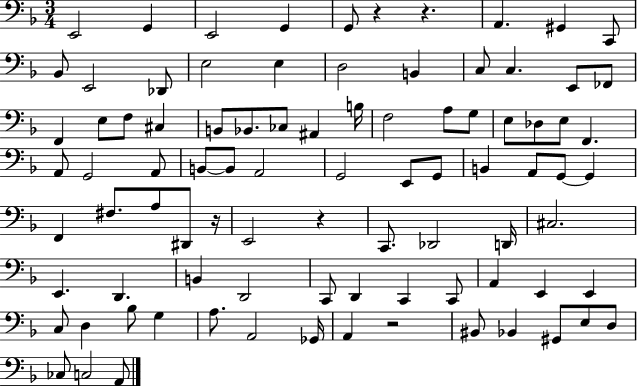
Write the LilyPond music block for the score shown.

{
  \clef bass
  \numericTimeSignature
  \time 3/4
  \key f \major
  e,2 g,4 | e,2 g,4 | g,8 r4 r4. | a,4. gis,4 c,8 | \break bes,8 e,2 des,8 | e2 e4 | d2 b,4 | c8 c4. e,8 fes,8 | \break f,4 e8 f8 cis4 | b,8 bes,8. ces8 ais,4 b16 | f2 a8 g8 | e8 des8 e8 f,4. | \break a,8 g,2 a,8 | b,8~ b,8 a,2 | g,2 e,8 g,8 | b,4 a,8 g,8~ g,4 | \break f,4 fis8. a8 dis,8 r16 | e,2 r4 | c,8. des,2 d,16 | cis2. | \break e,4. d,4. | b,4 d,2 | c,8 d,4 c,4 c,8 | a,4 e,4 e,4 | \break c8 d4 bes8 g4 | a8. a,2 ges,16 | a,4 r2 | bis,8 bes,4 gis,8 e8 d8 | \break ces8 c2 a,8 | \bar "|."
}